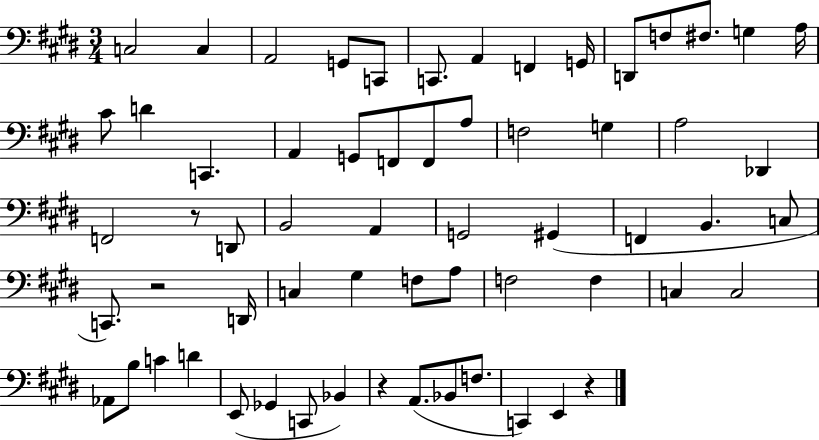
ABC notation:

X:1
T:
M:3/4
L:1/8
K:E clef=bass
=C,4 =C,2 | A,,4 =G,, =C,, | =C,,3/2 A,,2 =F,,2 =G,,/2 | =D,, =F, ^F,3/2 =G,2 A,/2 |
C =D2 =C,,3 | A,,2 =G,, =F,, =F,, A, | =F,4 =G,2 | A,4 _D,,2 |
=F,,4 z =D,, | B,,4 A,,2 | =G,,4 (^G,,2 | =F,,2 B,,3 =C, |
=C,,3/2) z4 =D,,/2 | =C,2 G,2 =F, A, | =F,4 =F,2 | =C,2 =C,4 |
_A,, B, =C2 =D2 | (E,, _G,,2 =C,, _B,,2) | z2 (A,,3/2 _B,, =F,3/2 | =C,,2) E,,2 z2 |]